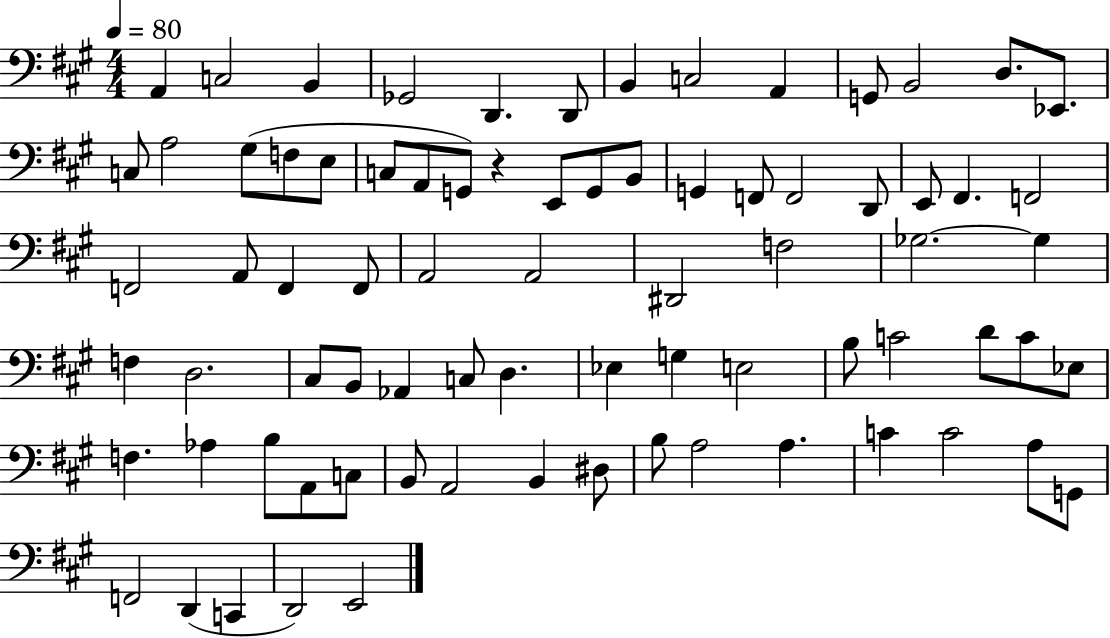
{
  \clef bass
  \numericTimeSignature
  \time 4/4
  \key a \major
  \tempo 4 = 80
  a,4 c2 b,4 | ges,2 d,4. d,8 | b,4 c2 a,4 | g,8 b,2 d8. ees,8. | \break c8 a2 gis8( f8 e8 | c8 a,8 g,8) r4 e,8 g,8 b,8 | g,4 f,8 f,2 d,8 | e,8 fis,4. f,2 | \break f,2 a,8 f,4 f,8 | a,2 a,2 | dis,2 f2 | ges2.~ ges4 | \break f4 d2. | cis8 b,8 aes,4 c8 d4. | ees4 g4 e2 | b8 c'2 d'8 c'8 ees8 | \break f4. aes4 b8 a,8 c8 | b,8 a,2 b,4 dis8 | b8 a2 a4. | c'4 c'2 a8 g,8 | \break f,2 d,4( c,4 | d,2) e,2 | \bar "|."
}